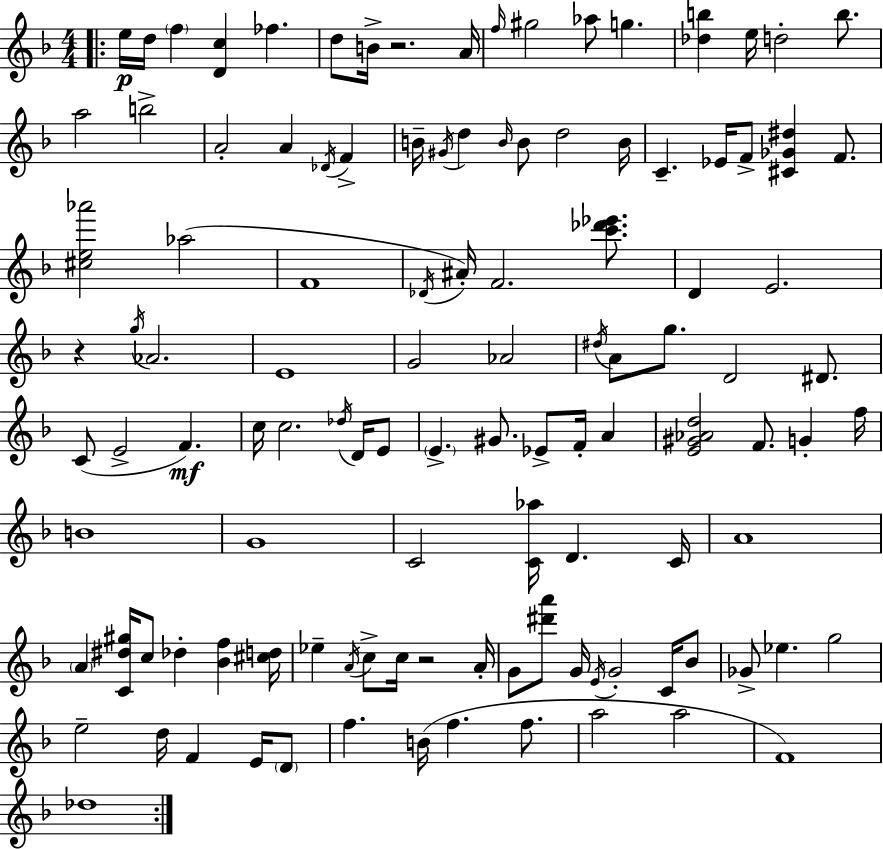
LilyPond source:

{
  \clef treble
  \numericTimeSignature
  \time 4/4
  \key f \major
  \repeat volta 2 { \bar ".|:" e''16\p d''16 \parenthesize f''4 <d' c''>4 fes''4. | d''8 b'16-> r2. a'16 | \grace { f''16 } gis''2 aes''8 g''4. | <des'' b''>4 e''16 d''2-. b''8. | \break a''2 b''2-> | a'2-. a'4 \acciaccatura { des'16 } f'4-> | b'16-- \acciaccatura { gis'16 } d''4 \grace { b'16 } b'8 d''2 b'16 | c'4.-- ees'16 f'8-> <cis' ges' dis''>4 f'8. | \break <cis'' e'' aes'''>2 aes''2( | f'1 | \acciaccatura { des'16 } ais'16-.) f'2. <c''' des''' ees'''>8. | d'4 e'2. | \break r4 \acciaccatura { g''16 } aes'2. | e'1 | g'2 aes'2 | \acciaccatura { dis''16 } a'8 g''8. d'2 dis'8. | \break c'8( e'2-> f'4.\mf) | c''16 c''2. \acciaccatura { des''16 } d'16 e'8 | \parenthesize e'4.-> gis'8. ees'8-> f'16-. a'4 | <e' gis' aes' d''>2 f'8. g'4-. f''16 | \break b'1 | g'1 | c'2 <c' aes''>16 d'4. c'16 | a'1 | \break \parenthesize a'4 <c' dis'' gis''>16 c''8 des''4-. <bes' f''>4 <cis'' d''>16 | ees''4-- \acciaccatura { a'16 } c''8-> c''16 r2 a'16-. | g'8 <dis''' a'''>8 g'16 \acciaccatura { e'16 } g'2-. c'16 bes'8 | ges'8-> ees''4. g''2 | \break e''2-- d''16 f'4 e'16 \parenthesize d'8 | f''4. b'16( f''4. f''8. | a''2 a''2 | f'1) | \break des''1 | }
}